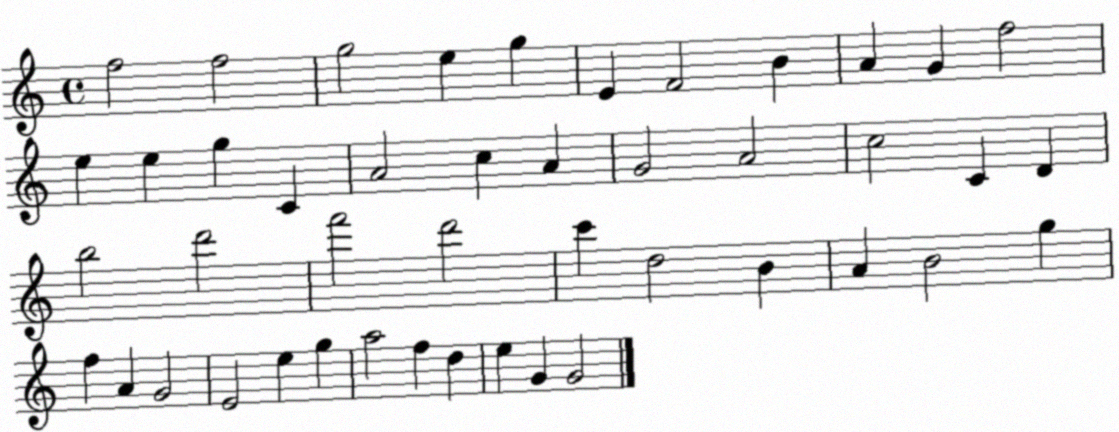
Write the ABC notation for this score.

X:1
T:
M:C
L:1/8
K:C
f4 f4 | g4 e2 g2 | E2 F4 B2 | A2 G2 f4 |
e2 e2 g2 C2 | A4 c2 A2 | G4 A4 | c4 C2 D2 |
b4 d'4 | f'4 d'4 | c'2 d4 B2 | A2 B4 g2 |
f2 A2 G4 | E4 e2 g2 | a4 f2 d2 | e2 G2 G4 |]